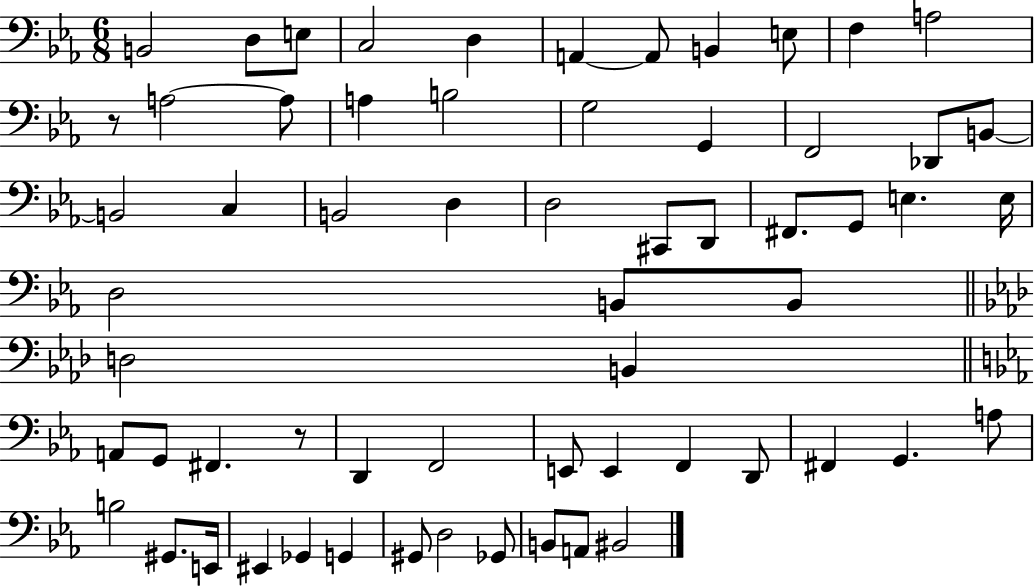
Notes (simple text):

B2/h D3/e E3/e C3/h D3/q A2/q A2/e B2/q E3/e F3/q A3/h R/e A3/h A3/e A3/q B3/h G3/h G2/q F2/h Db2/e B2/e B2/h C3/q B2/h D3/q D3/h C#2/e D2/e F#2/e. G2/e E3/q. E3/s D3/h B2/e B2/e D3/h B2/q A2/e G2/e F#2/q. R/e D2/q F2/h E2/e E2/q F2/q D2/e F#2/q G2/q. A3/e B3/h G#2/e. E2/s E#2/q Gb2/q G2/q G#2/e D3/h Gb2/e B2/e A2/e B#2/h